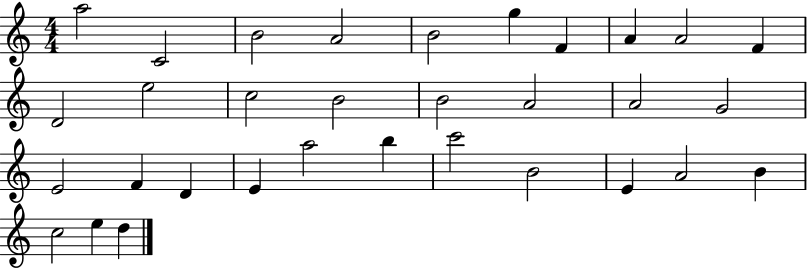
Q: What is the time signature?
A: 4/4